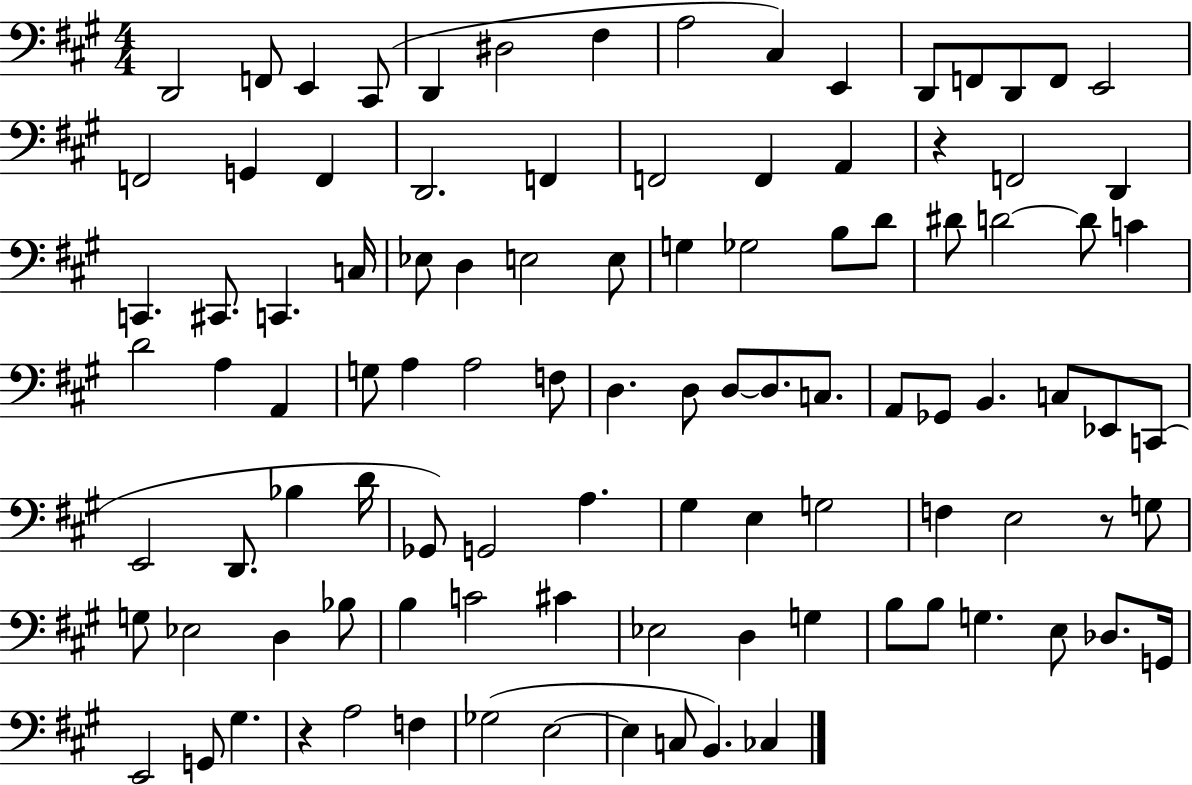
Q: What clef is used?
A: bass